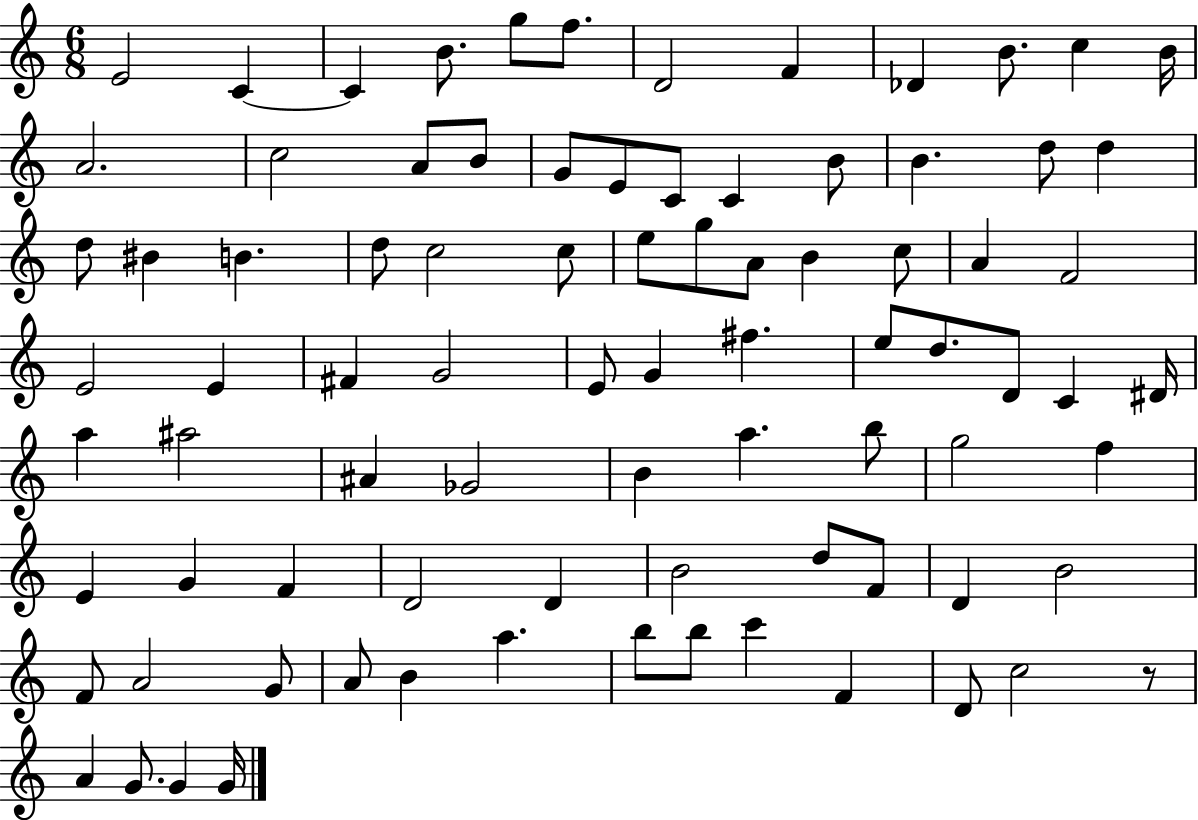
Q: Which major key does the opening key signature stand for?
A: C major